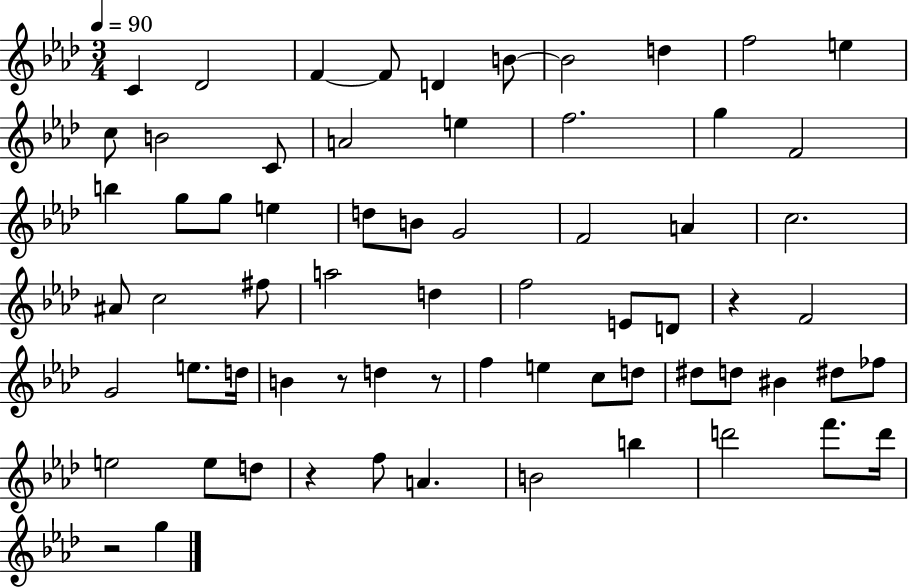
C4/q Db4/h F4/q F4/e D4/q B4/e B4/h D5/q F5/h E5/q C5/e B4/h C4/e A4/h E5/q F5/h. G5/q F4/h B5/q G5/e G5/e E5/q D5/e B4/e G4/h F4/h A4/q C5/h. A#4/e C5/h F#5/e A5/h D5/q F5/h E4/e D4/e R/q F4/h G4/h E5/e. D5/s B4/q R/e D5/q R/e F5/q E5/q C5/e D5/e D#5/e D5/e B#4/q D#5/e Fb5/e E5/h E5/e D5/e R/q F5/e A4/q. B4/h B5/q D6/h F6/e. D6/s R/h G5/q